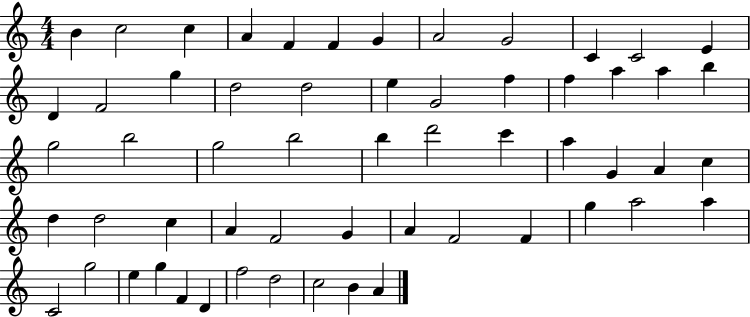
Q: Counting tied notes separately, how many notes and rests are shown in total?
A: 58